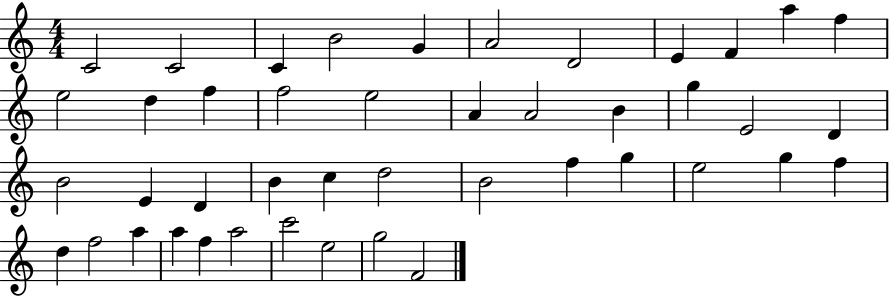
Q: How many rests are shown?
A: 0